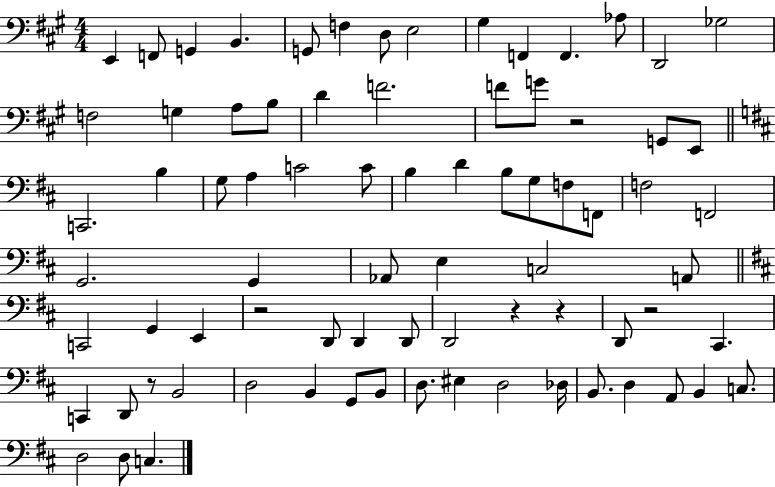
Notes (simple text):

E2/q F2/e G2/q B2/q. G2/e F3/q D3/e E3/h G#3/q F2/q F2/q. Ab3/e D2/h Gb3/h F3/h G3/q A3/e B3/e D4/q F4/h. F4/e G4/e R/h G2/e E2/e C2/h. B3/q G3/e A3/q C4/h C4/e B3/q D4/q B3/e G3/e F3/e F2/e F3/h F2/h G2/h. G2/q Ab2/e E3/q C3/h A2/e C2/h G2/q E2/q R/h D2/e D2/q D2/e D2/h R/q R/q D2/e R/h C#2/q. C2/q D2/e R/e B2/h D3/h B2/q G2/e B2/e D3/e. E#3/q D3/h Db3/s B2/e. D3/q A2/e B2/q C3/e. D3/h D3/e C3/q.